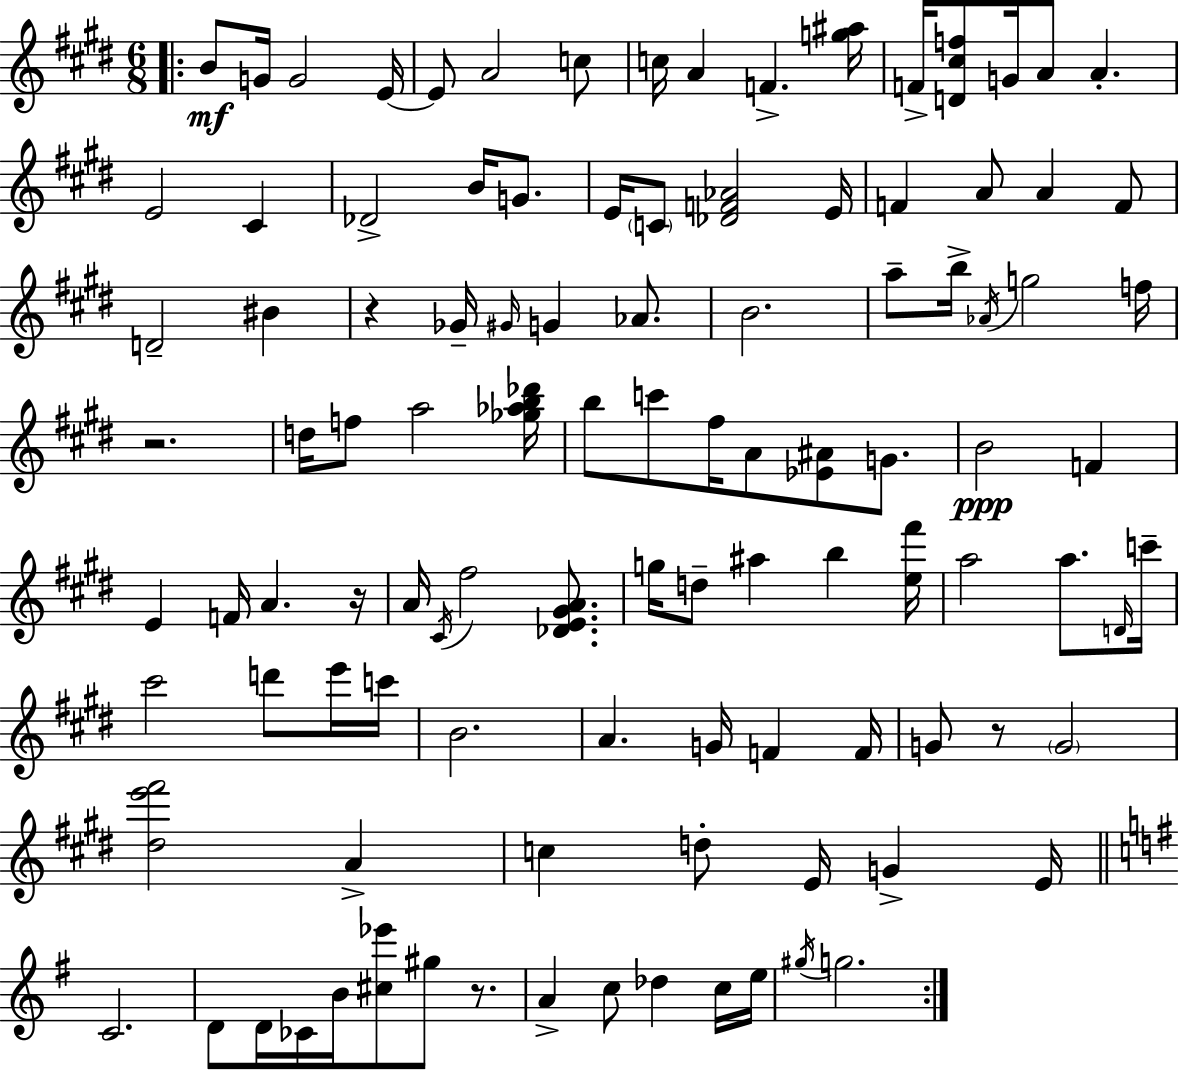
B4/e G4/s G4/h E4/s E4/e A4/h C5/e C5/s A4/q F4/q. [G5,A#5]/s F4/s [D4,C#5,F5]/e G4/s A4/e A4/q. E4/h C#4/q Db4/h B4/s G4/e. E4/s C4/e [Db4,F4,Ab4]/h E4/s F4/q A4/e A4/q F4/e D4/h B#4/q R/q Gb4/s {G#4/s} G4/q Ab4/e. B4/h. A5/e B5/s {Ab4/s} G5/h F5/s R/h. D5/s F5/e A5/h [Gb5,Ab5,B5,Db6]/s B5/e C6/e F#5/s A4/e [Eb4,A#4]/e G4/e. B4/h F4/q E4/q F4/s A4/q. R/s A4/s {C#4/s} F#5/h [Db4,E4,G#4,A4]/e. G5/s D5/e A#5/q B5/q [E5,F#6]/s A5/h A5/e. {D4/s} C6/s C#6/h D6/e E6/s C6/s B4/h. A4/q. G4/s F4/q F4/s G4/e R/e G4/h [D#5,E6,F#6]/h A4/q C5/q D5/e E4/s G4/q E4/s C4/h. D4/e D4/s Cb4/s B4/s [C#5,Eb6]/e G#5/e R/e. A4/q C5/e Db5/q C5/s E5/s {G#5/s} G5/h.